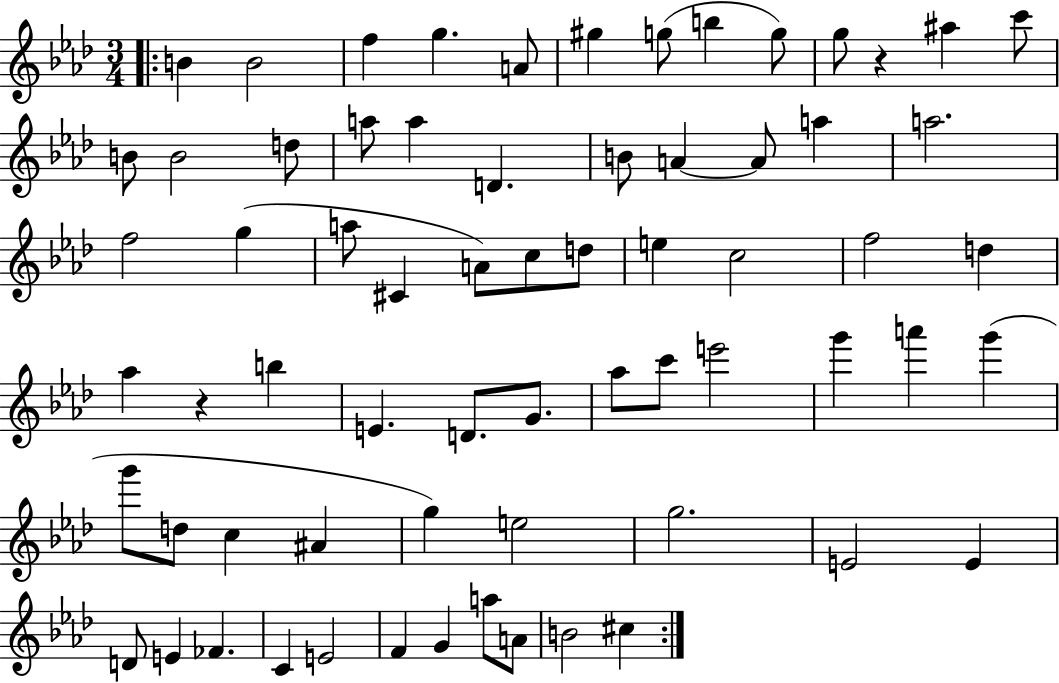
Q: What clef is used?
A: treble